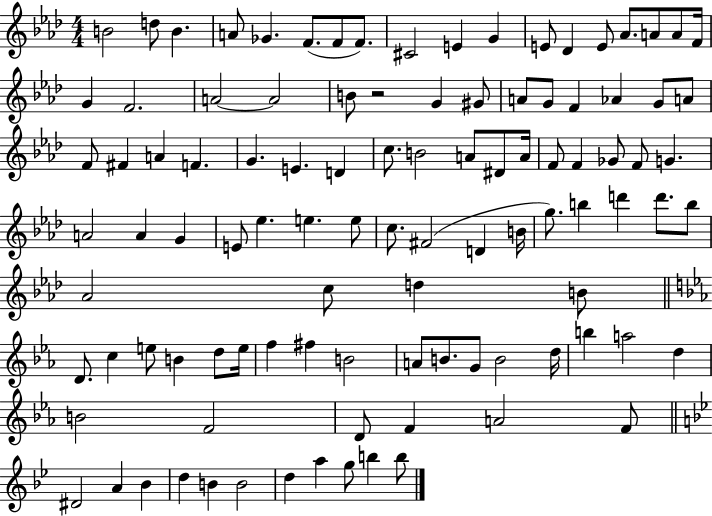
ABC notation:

X:1
T:
M:4/4
L:1/8
K:Ab
=B4 =d =B3 | =A _G3 (F3/2 F F3/2) | ^C4 =E2 G2 | =E D2 =E A3/2 =A =A F/2 |
G2 F6 | =A4- =A4 | =B z4 G2 ^G | =A G F2 _A2 G =A |
F ^F2 =A2 =F3 | G3 =E3 =D2 | c3/2 =B4 =A ^D =A/2 | F F2 _G F =G3 |
=A4 =A2 G2 | =E _e3 =e3 =e | c3/2 (^F4 =D2 =B/2 | g3/2) =b2 =d'2 =d'3/2 =b |
A4 c =d2 =B ||
K:Eb
D3/2 c2 =e =B2 d =e/2 | f2 ^f2 =B4 | =A =B3/2 G =B4 d/2 | =b2 =a4 d2 |
=B4 F4 | D F2 =A4 F ||
K:Gm
^D4 A2 B2 | d2 =B2 =B4 | d2 a2 g =b2 =b |]